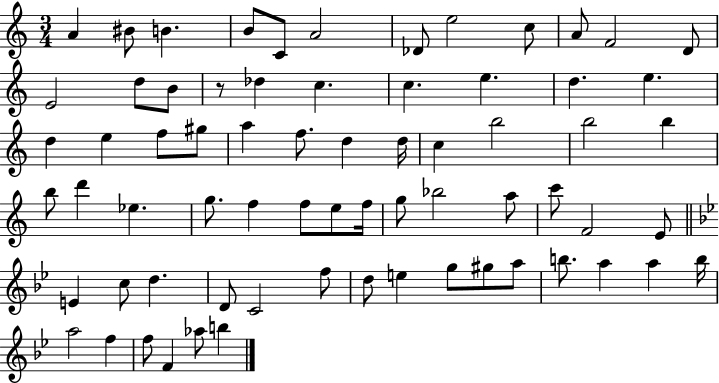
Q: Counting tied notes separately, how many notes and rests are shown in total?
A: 69